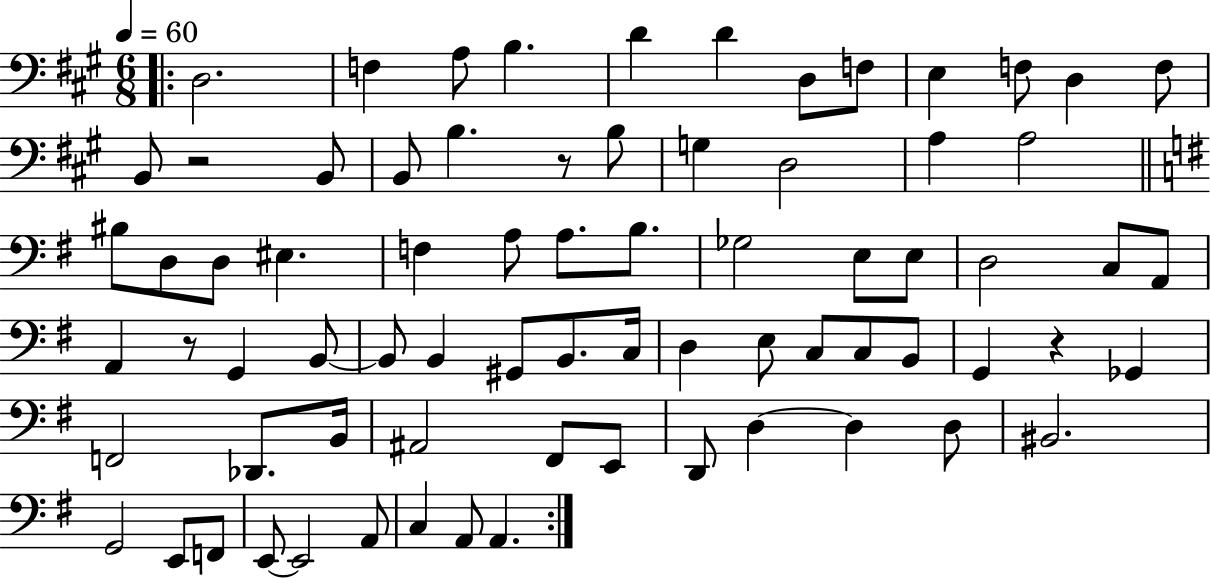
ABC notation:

X:1
T:
M:6/8
L:1/8
Q:1/4=60
K:A clef=bass
|: D,6 | =F,2 A, B,3 | D2 D2 D, =F, | E,2 =F, D,2 =F, |
B,, z4 B,, | B,, B,3 z B, | =G,2 D,4 | A,2 A,4 ||
K:Em clef=bass
^B, D, D, ^E,3 | =F,2 A, A,3/2 B,3/2 | _G,4 E, E, | D,4 C, A,, |
A,,2 z G,,2 B,,- | B,, B,,2 ^G,, B,,3/2 C,/2 | D,2 E, C, C, B,, | G,,2 z2 _G,,2 |
=F,,4 _D,,3/2 B,,/2 | ^A,,4 F,, E,, | D,, D,2- D,2 D, | ^B,,6 |
G,,4 E,, =F,, | E,,- E,,4 A,, | C,2 A,, A,,3 :|